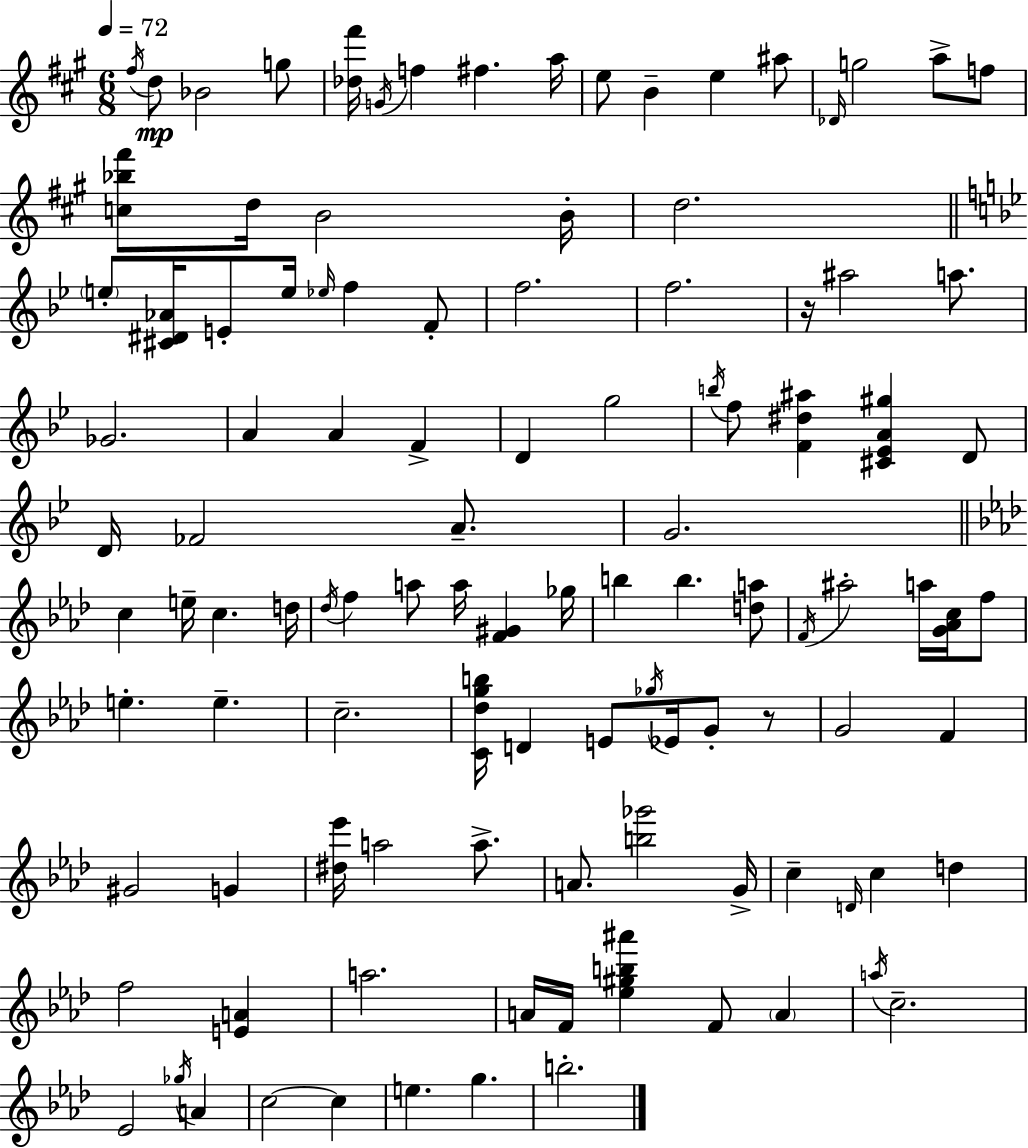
X:1
T:
M:6/8
L:1/8
Q:1/4=72
K:A
{/f/2} !mp!d _B4 =g | [_df']/2 {/=G/2} =f2 ^f3 a/2 | e !tenuto!B2 e2 ^a | {_D/2} =g4 !accent!a =f |
[=c_bf'] d/2 =B4 .=B/2 | d6 ||
K:Bb
.=e [^C^D_A]/2 .=E =e/2 {_e/2} f2 .F | f6 | f6 | z/2 ^a4 =a3/2 |
_G6 | A2 A2 !accent!F2 | D2 g4 | {/=b/2} f [F^d^a]2 [^CE=A^g]2 =D |
D/2 _F4 !tenuto!A3/2 | G6 ||
K:Ab
c2 !tenuto!=e/2 c3 =d/2 | {/d/2} f2 =a =a/2 [F^G]2 _g/2 | =b2 =b3 [=d=a] | {/F/2} .^a4 =a/2 [G_Ac]/2 f |
.=e3 !tenuto!=e3 | !tenuto!c6 | [Cdg=b]/2 =D2 =E {/_g/2} _E/2 .=G z | G4 F2 |
^G4 =G2 | [^de']/2 =a4 !accent!=a3/2 | =A3/2 [=b_g']4 !accent!=G/2 | !tenuto!c2 {=D/2} c2 =d2 |
f4 [=E=A]2 | =a6 | =A/2 F/2 [e^g=b^a']2 F =A2 | {/=a/2} !tenuto!c6 |
E4 {/_g/2} =A2 | c4- c2 | =e3 g3 | .=b6 |]